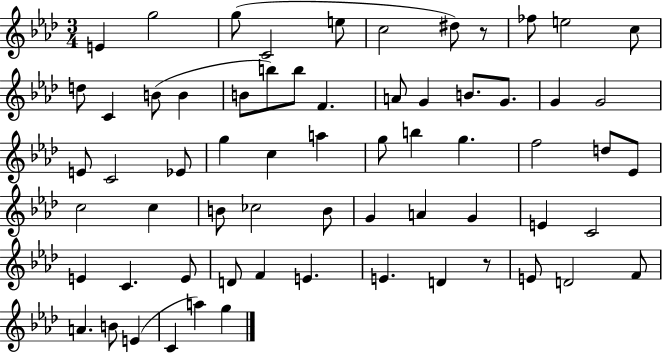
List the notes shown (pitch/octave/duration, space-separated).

E4/q G5/h G5/e C4/h E5/e C5/h D#5/e R/e Fb5/e E5/h C5/e D5/e C4/q B4/e B4/q B4/e B5/e B5/e F4/q. A4/e G4/q B4/e. G4/e. G4/q G4/h E4/e C4/h Eb4/e G5/q C5/q A5/q G5/e B5/q G5/q. F5/h D5/e Eb4/e C5/h C5/q B4/e Cb5/h B4/e G4/q A4/q G4/q E4/q C4/h E4/q C4/q. E4/e D4/e F4/q E4/q. E4/q. D4/q R/e E4/e D4/h F4/e A4/q. B4/e E4/q C4/q A5/q G5/q